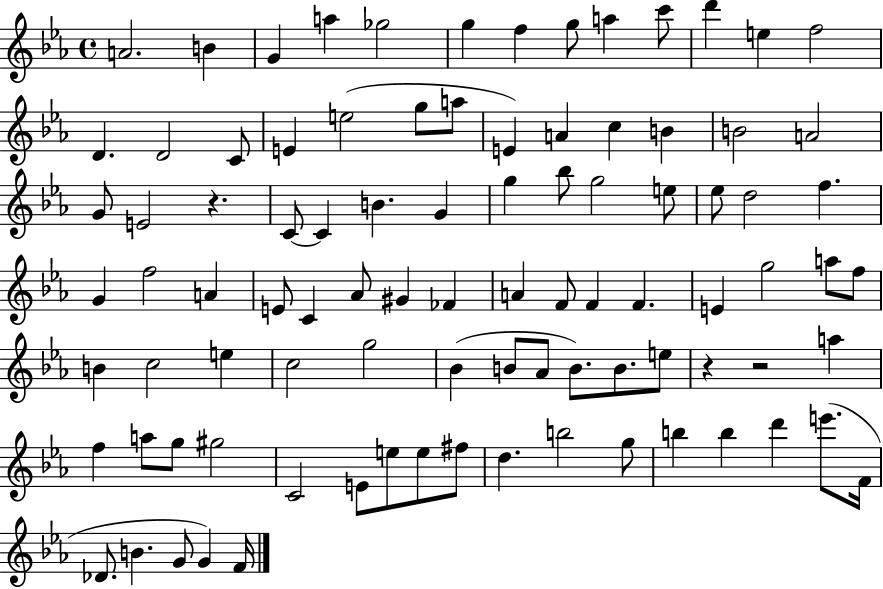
X:1
T:
M:C
L:1/8
K:Eb
=A6 =B2 | G2 =a2 _g4 | g2 f2 g =a2 c' | d'2 =e2 f4 |
D3 D4 C | =E2 (=e4 g =a | =E2) =A2 c2 =B2 | =B4 =A4 |
G =E4 z3 | C- C2 =B3 G2 | g2 b g4 =e | e d4 f3 |
G2 f4 =A2 | =E C2 A ^G2 _F2 | =A2 F F2 F3 | =E2 g4 =a f |
=B2 c4 =e2 | c4 g4 | (B2 =B A =B3/2) =B3/2 =e | z2 z4 =a2 |
f2 =a g ^g4 | C4 =E =e =e ^f | d3 =b4 g | =b2 =b2 d'2 (=e'3/2 F/2 |
_D3/2 =B3 G G2) F/2 |]